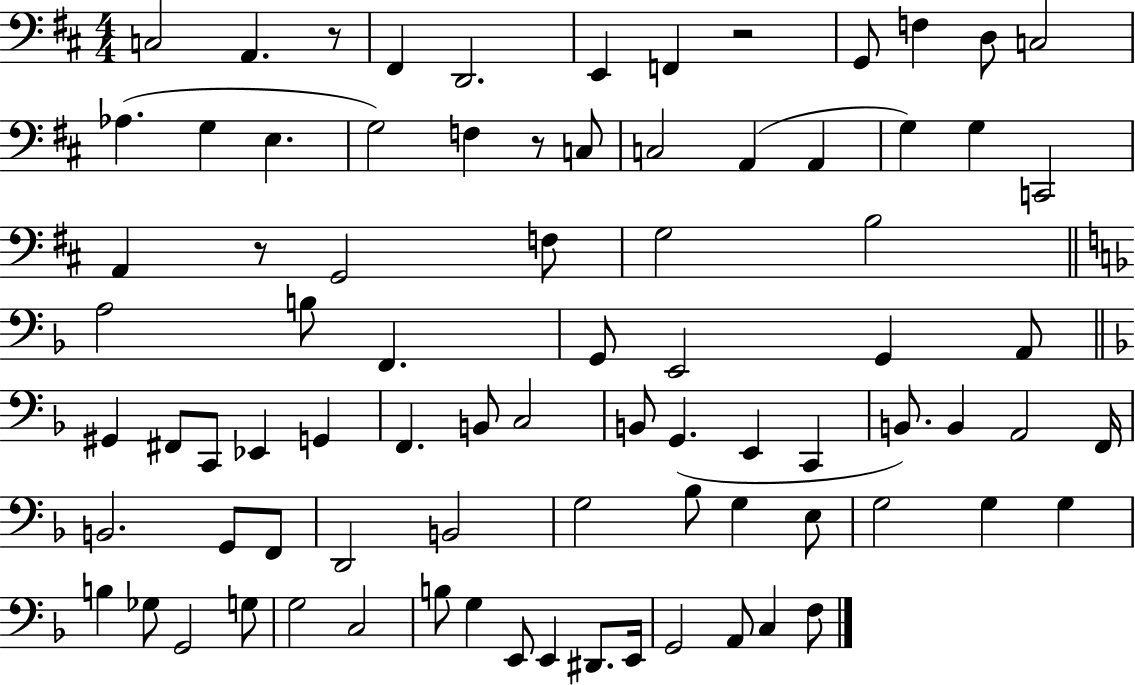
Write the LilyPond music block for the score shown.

{
  \clef bass
  \numericTimeSignature
  \time 4/4
  \key d \major
  c2 a,4. r8 | fis,4 d,2. | e,4 f,4 r2 | g,8 f4 d8 c2 | \break aes4.( g4 e4. | g2) f4 r8 c8 | c2 a,4( a,4 | g4) g4 c,2 | \break a,4 r8 g,2 f8 | g2 b2 | \bar "||" \break \key f \major a2 b8 f,4. | g,8 e,2 g,4 a,8 | \bar "||" \break \key f \major gis,4 fis,8 c,8 ees,4 g,4 | f,4. b,8 c2 | b,8 g,4.( e,4 c,4 | b,8.) b,4 a,2 f,16 | \break b,2. g,8 f,8 | d,2 b,2 | g2 bes8 g4 e8 | g2 g4 g4 | \break b4 ges8 g,2 g8 | g2 c2 | b8 g4 e,8 e,4 dis,8. e,16 | g,2 a,8 c4 f8 | \break \bar "|."
}